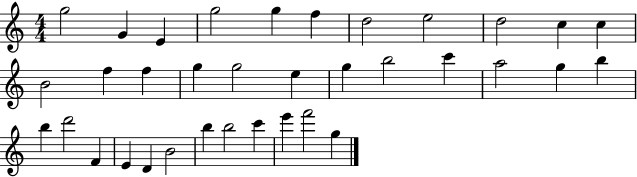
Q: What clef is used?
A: treble